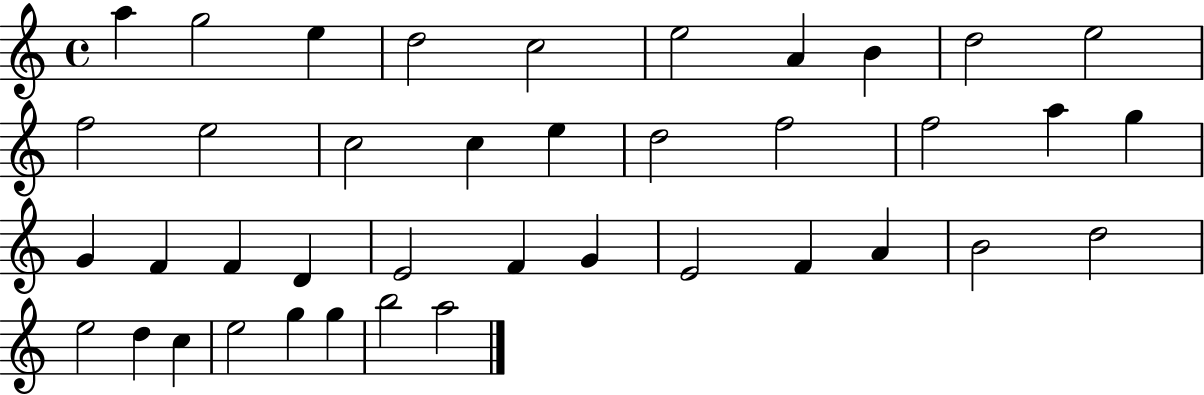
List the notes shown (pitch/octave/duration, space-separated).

A5/q G5/h E5/q D5/h C5/h E5/h A4/q B4/q D5/h E5/h F5/h E5/h C5/h C5/q E5/q D5/h F5/h F5/h A5/q G5/q G4/q F4/q F4/q D4/q E4/h F4/q G4/q E4/h F4/q A4/q B4/h D5/h E5/h D5/q C5/q E5/h G5/q G5/q B5/h A5/h